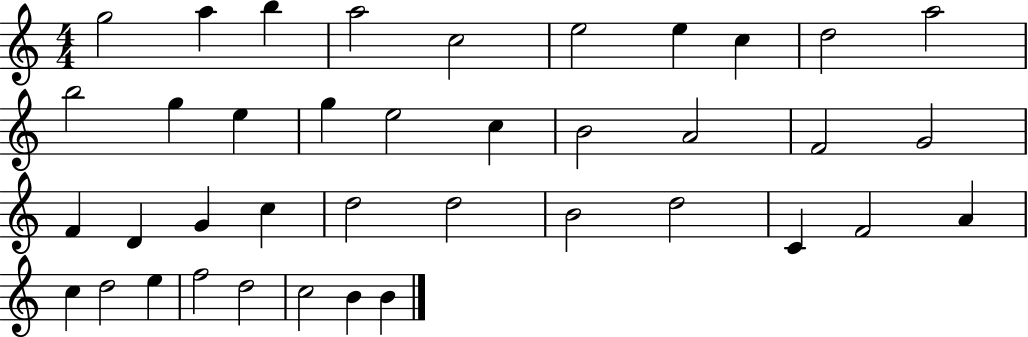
{
  \clef treble
  \numericTimeSignature
  \time 4/4
  \key c \major
  g''2 a''4 b''4 | a''2 c''2 | e''2 e''4 c''4 | d''2 a''2 | \break b''2 g''4 e''4 | g''4 e''2 c''4 | b'2 a'2 | f'2 g'2 | \break f'4 d'4 g'4 c''4 | d''2 d''2 | b'2 d''2 | c'4 f'2 a'4 | \break c''4 d''2 e''4 | f''2 d''2 | c''2 b'4 b'4 | \bar "|."
}